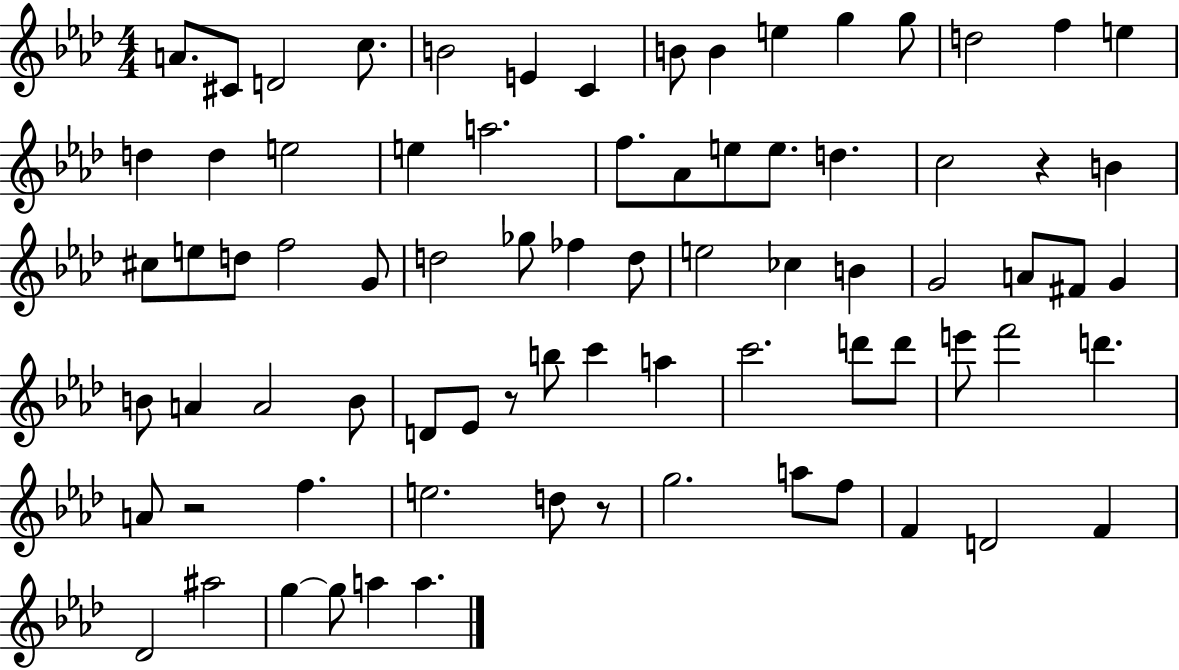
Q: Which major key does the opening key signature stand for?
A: Ab major